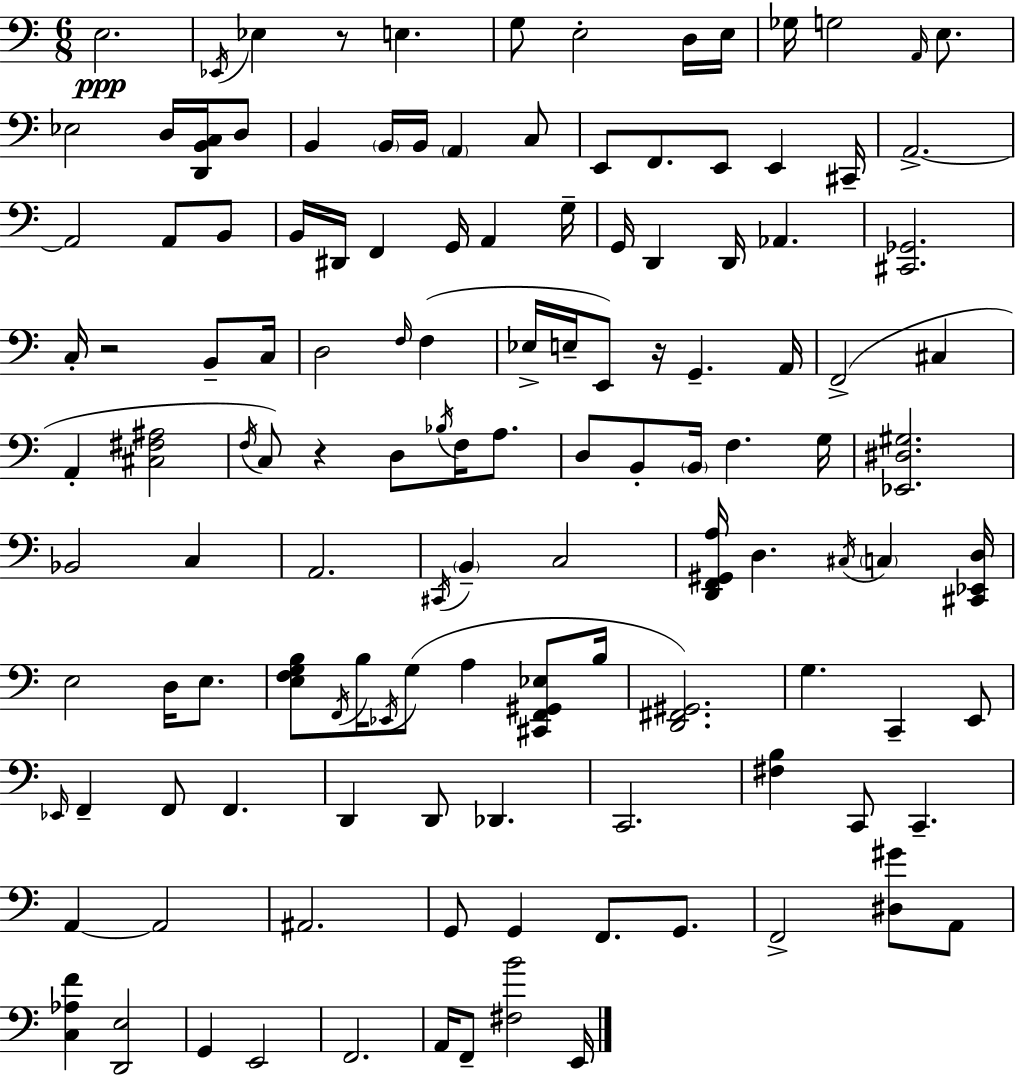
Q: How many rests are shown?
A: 4